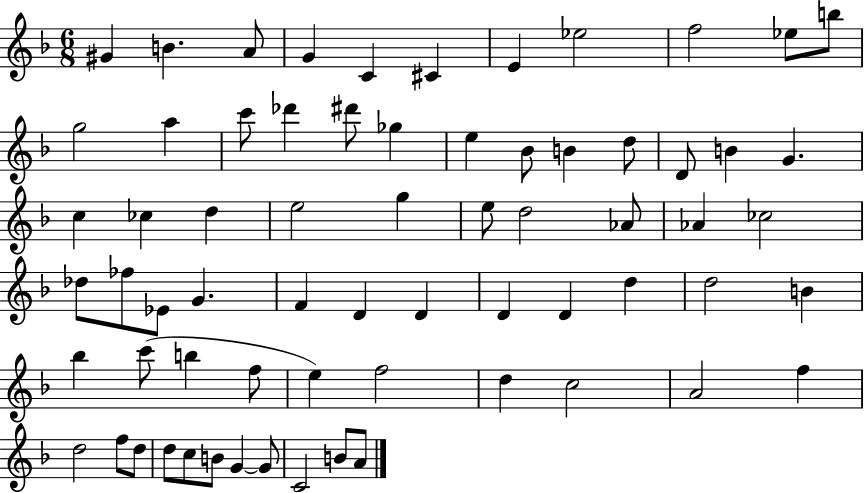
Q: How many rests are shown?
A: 0